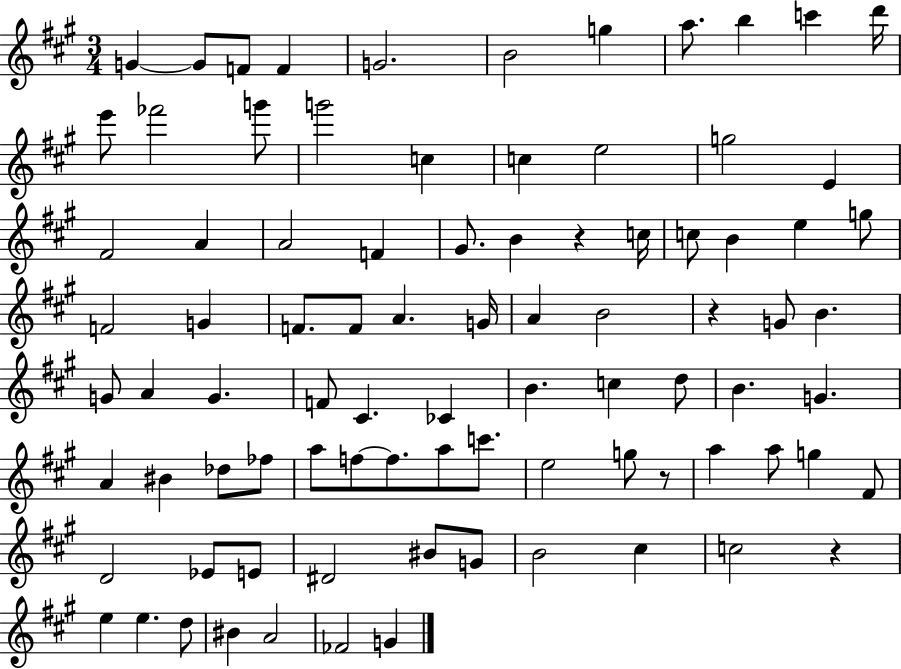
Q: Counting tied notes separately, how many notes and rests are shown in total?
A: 87